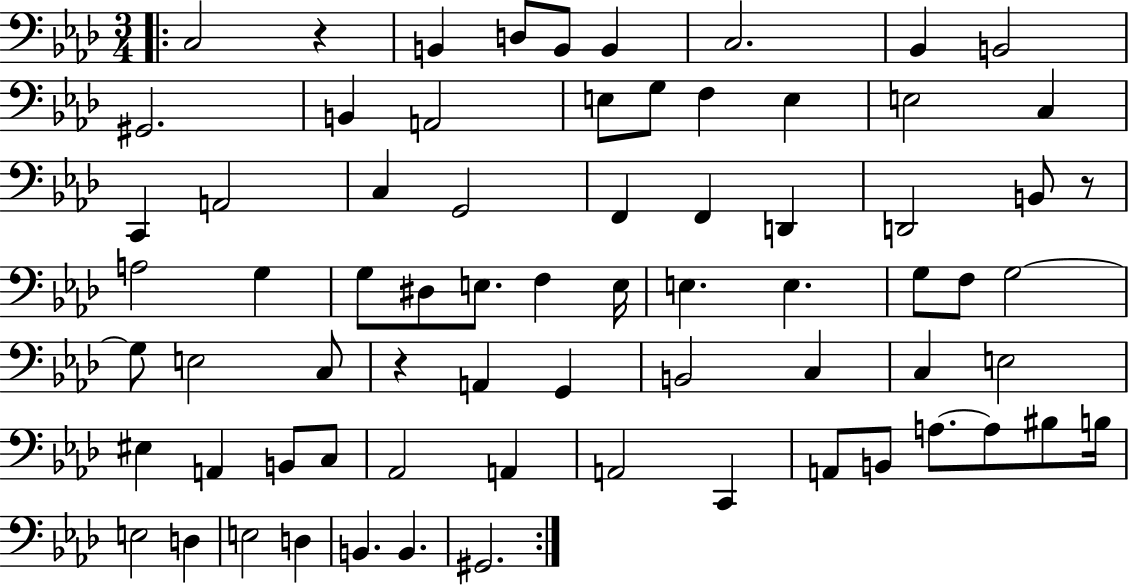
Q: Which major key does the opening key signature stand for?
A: Ab major